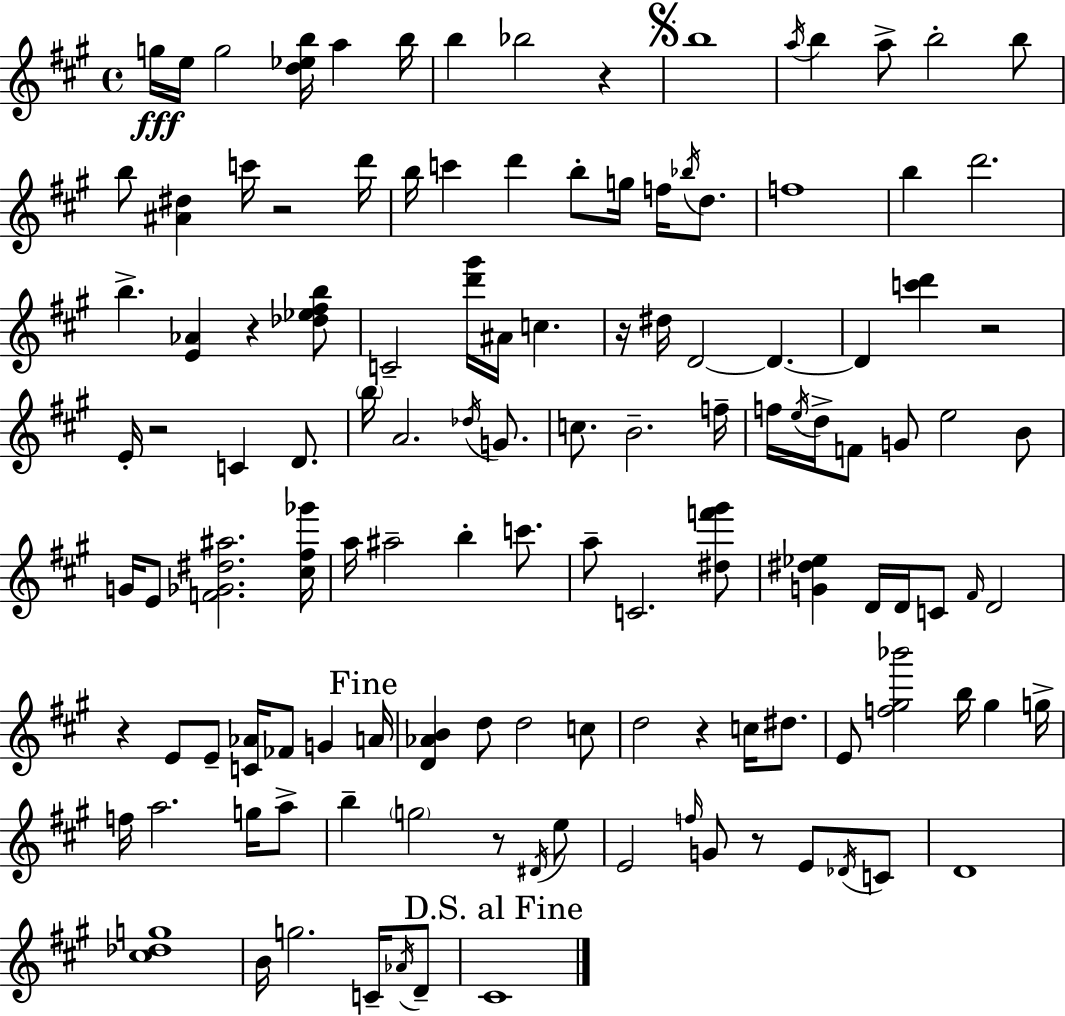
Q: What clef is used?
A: treble